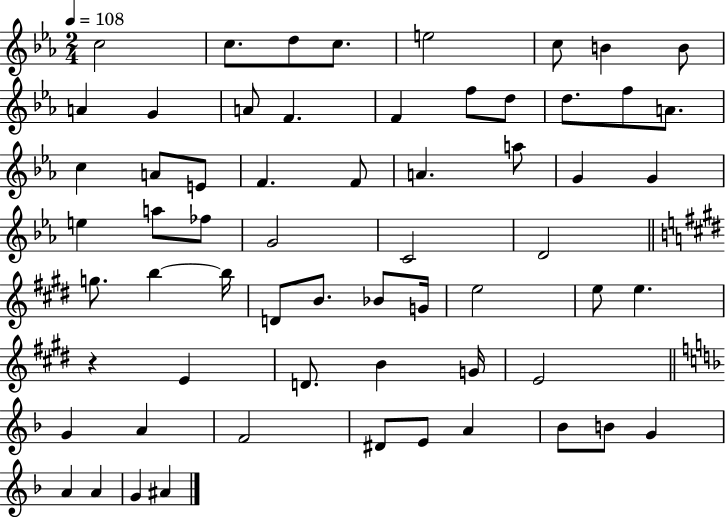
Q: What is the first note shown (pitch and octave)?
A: C5